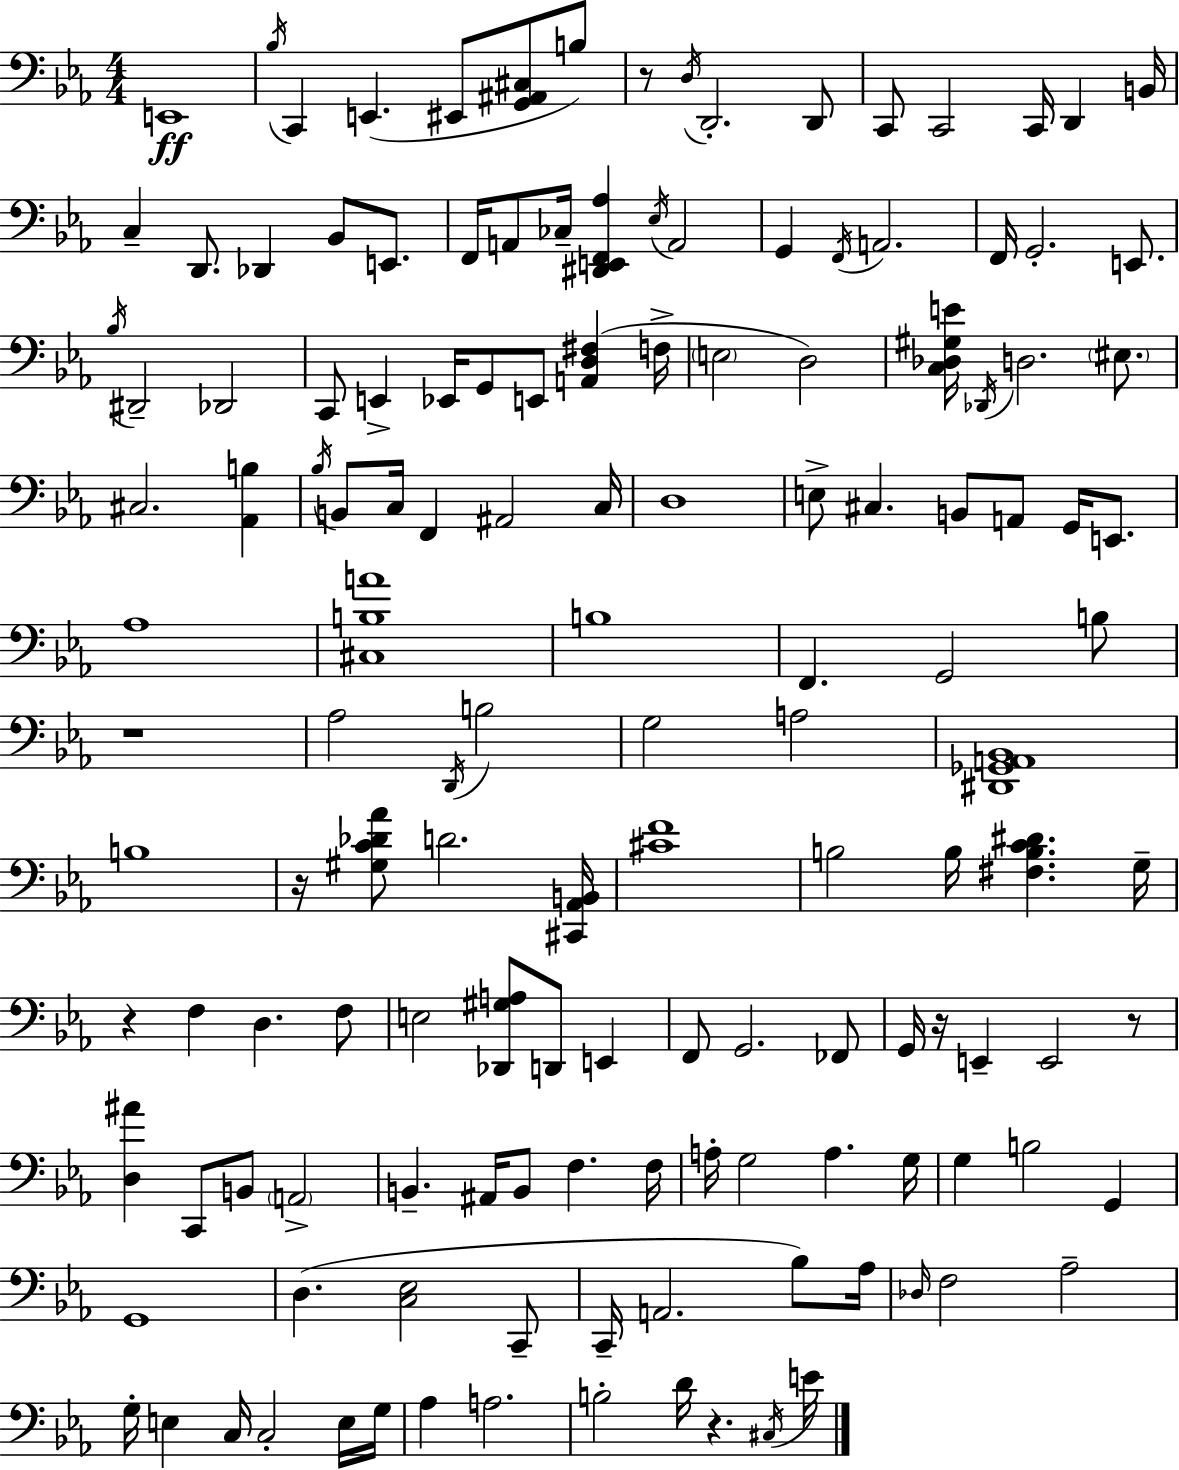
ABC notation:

X:1
T:
M:4/4
L:1/8
K:Eb clef=bass
!ff!=E,,8 | {/B,/2} C,,2 (=E,,3 ^E,, [G,,^A,,^C,] =B,) | z {/D,/2} .D,,6 D,, | C,, C,,4 C,,/2 D,,2 =B,,/2 |
!tenuto!C,2 D,,3/2 _D,,2 B,, =E,,3/2 | F,,/2 =A,, !tenuto!_C,/2 [^D,,=E,,F,,_A,]2 {/_E,/2} =A,,4 | G,,2 {/F,,/2} =A,,6 | F,,/2 .G,,6 =E,,3/2 |
{/B,/2} !tenuto!^D,,4 _D,,4 | C,, !accent!=E,,2 _E,,/2 G,, =E,, ([=A,,D,^F,]2 !accent!=F,/2 | =E,4 D,4) | [C,_D,^G,=E]/2 {/_D,,/2} =D,6 ^E,3/2 |
^C,6 [A,,=B,]2 | {/B,/2} =B,, C,/2 F,,2 ^A,,4 C,/2 | D,8 | !accent!=E, ^C,3 =B,, =A,, G,,/2 =E,,3/2 |
A,8 | [^C,=B,=A]8 | =B,8 | F,,3 G,,4 =B, |
z8 | A,4 {/D,,/2} =B,4 | G,4 =A,4 | [^D,,_G,,=A,,B,,]8 |
=B,8 | z/2 [^G,C_DA] =D6 [^C,,A,,=B,,]/2 | [^CF]8 | =B,4 =B,/2 [^F,=B,C^D]3 !tenuto!G,/2 |
z2 F,2 D,3 F, | =E,4 [_D,,^G,=A,] =D,, =E,,2 | F,, G,,6 _F,, | G,,/2 z/2 !tenuto!=E,,2 =E,,4 z |
[D,^A]2 C,, =B,, !accent!=A,,4 | !tenuto!=B,,3 ^A,,/2 =B,, F,3 F,/2 | .=A,/2 G,4 =A,3 G,/2 | G,2 =B,4 G,,2 |
G,,8 | (D,3 [C,E,]4 !tenuto!C,, | !tenuto!C,,/2 =A,,6 B,) _A,/2 | {_D,/2} F,4 !tenuto!A,4 |
.G,/2 =E,2 C,/2 .C,4 =E,/2 G,/2 | A,2 =A,6 | .=B,4 D/2 z3 {/^C,/2} =E/2 |]